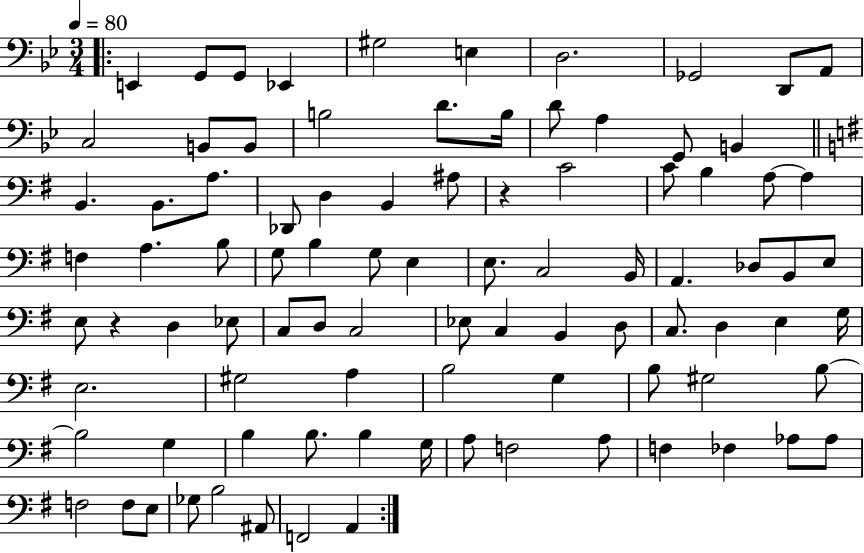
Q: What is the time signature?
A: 3/4